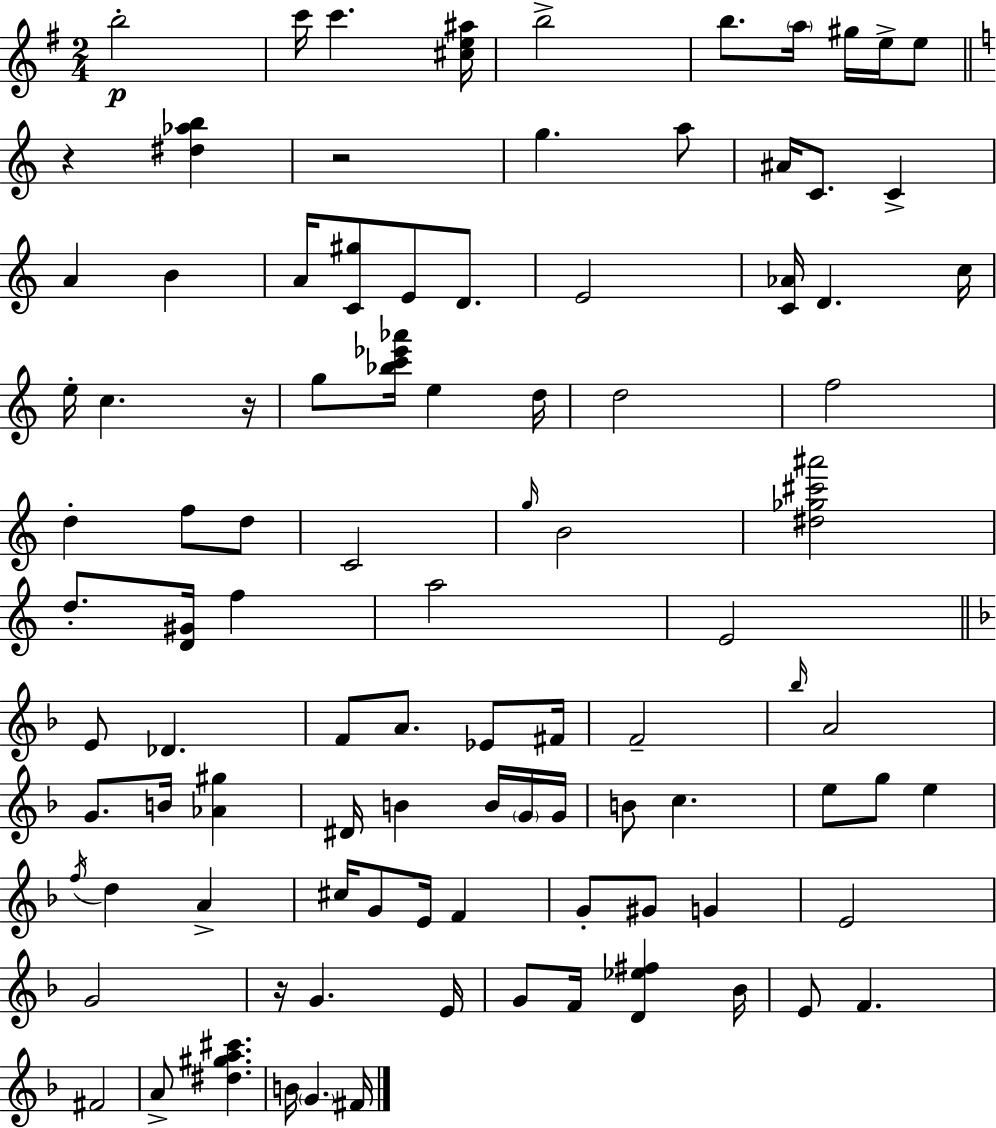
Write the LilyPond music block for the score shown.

{
  \clef treble
  \numericTimeSignature
  \time 2/4
  \key g \major
  b''2-.\p | c'''16 c'''4. <cis'' e'' ais''>16 | b''2-> | b''8. \parenthesize a''16 gis''16 e''16-> e''8 | \break \bar "||" \break \key c \major r4 <dis'' aes'' b''>4 | r2 | g''4. a''8 | ais'16 c'8. c'4-> | \break a'4 b'4 | a'16 <c' gis''>8 e'8 d'8. | e'2 | <c' aes'>16 d'4. c''16 | \break e''16-. c''4. r16 | g''8 <bes'' c''' ees''' aes'''>16 e''4 d''16 | d''2 | f''2 | \break d''4-. f''8 d''8 | c'2 | \grace { g''16 } b'2 | <dis'' ges'' cis''' ais'''>2 | \break d''8.-. <d' gis'>16 f''4 | a''2 | e'2 | \bar "||" \break \key f \major e'8 des'4. | f'8 a'8. ees'8 fis'16 | f'2-- | \grace { bes''16 } a'2 | \break g'8. b'16 <aes' gis''>4 | dis'16 b'4 b'16 \parenthesize g'16 g'16 | b'8 c''4. | e''8 g''8 e''4 | \break \acciaccatura { f''16 } d''4 a'4-> | cis''16 g'8 e'16 f'4 | g'8-. gis'8 g'4 | e'2 | \break g'2 | r16 g'4. e'16 | g'8 f'16 <d' ees'' fis''>4 bes'16 | e'8 f'4. | \break fis'2 | a'8-> <dis'' gis'' a'' cis'''>4. | b'16 \parenthesize g'4. fis'16 | \bar "|."
}